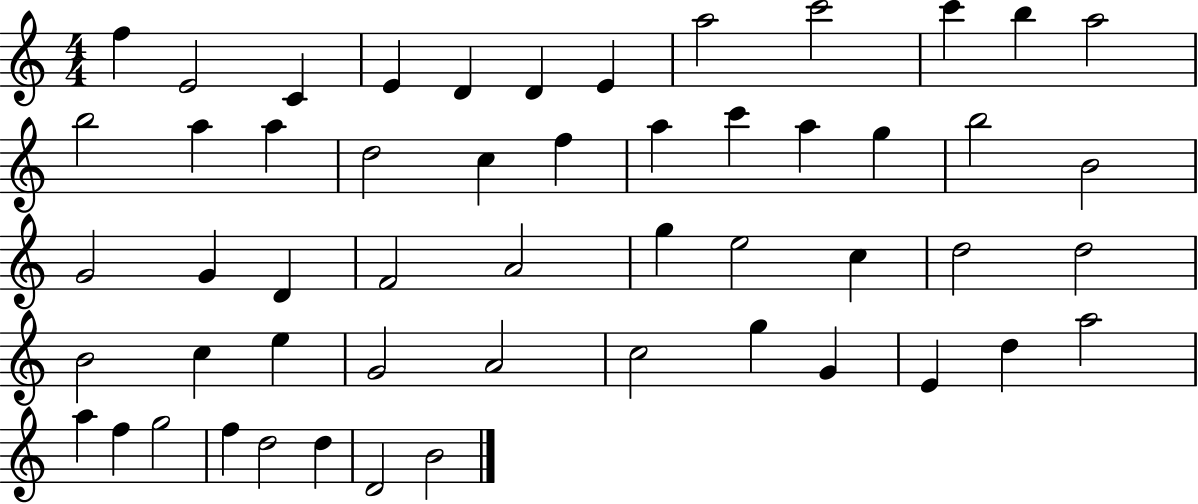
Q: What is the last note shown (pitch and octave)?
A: B4